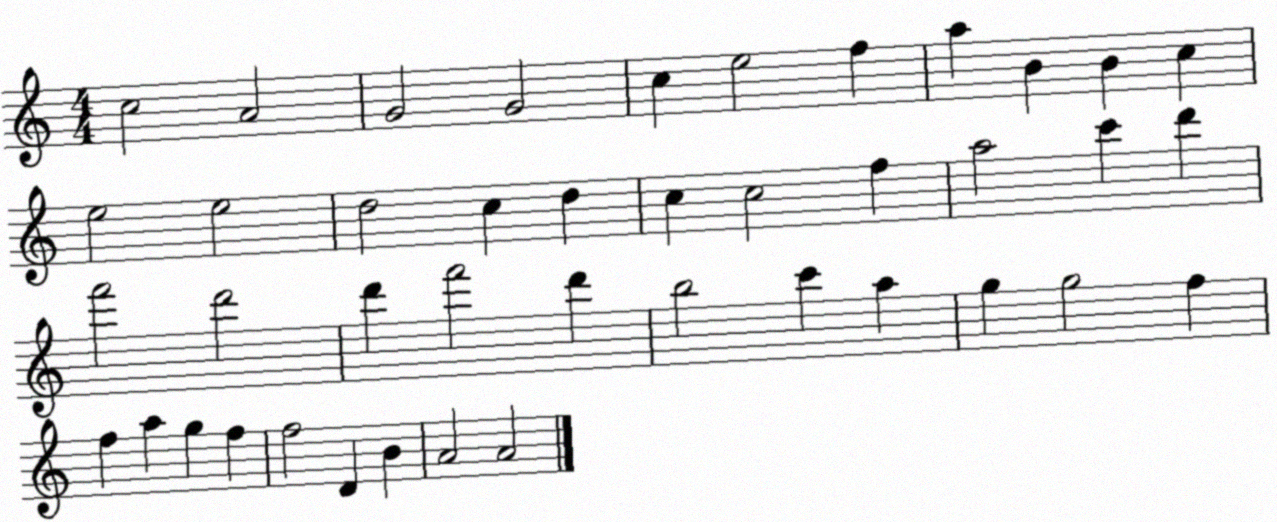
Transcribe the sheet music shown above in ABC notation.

X:1
T:
M:4/4
L:1/8
K:C
c4 A4 | G4 G4 | c2 e4 f2 | a2 B2 B2 c2 |
e4 e4 | d4 c2 d2 | c2 c4 f2 | a4 c'2 d'2 |
f'4 d'4 | d'2 f'4 d'2 | b4 c'2 a2 | g2 g4 f2 |
f2 a2 g2 f2 | f4 D2 B2 | A4 A4 |]